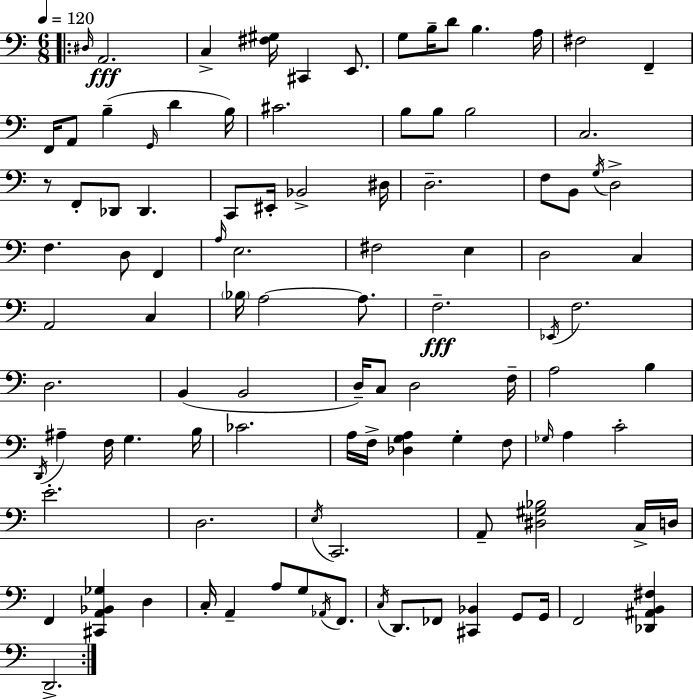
{D#3/s} A2/h. C3/q [F#3,G#3]/s C#2/q E2/e. G3/e B3/s D4/e B3/q. A3/s F#3/h F2/q F2/s A2/e B3/q {G2/s} D4/q B3/s C#4/h. B3/e B3/e B3/h C3/h. R/e F2/e Db2/e Db2/q. C2/e E#2/s Bb2/h D#3/s D3/h. F3/e B2/e {G3/s} D3/h F3/q. D3/e F2/q {A3/s} E3/h. F#3/h E3/q D3/h C3/q A2/h C3/q Bb3/s A3/h A3/e. F3/h. {Eb2/s} F3/h. D3/h. B2/q B2/h D3/s C3/e D3/h F3/s A3/h B3/q {D2/s} A#3/q F3/s G3/q. B3/s Cb4/h. A3/s F3/s [Db3,G3,A3]/q G3/q F3/e {Gb3/s} A3/q C4/h E4/h. D3/h. {E3/s} C2/h. A2/e [D#3,G#3,Bb3]/h C3/s D3/s F2/q [C#2,A2,Bb2,Gb3]/q D3/q C3/s A2/q A3/e G3/e {Ab2/s} F2/e. {C3/s} D2/e. Fb2/e [C#2,Bb2]/q G2/e G2/s F2/h [Db2,A#2,B2,F#3]/q D2/h.